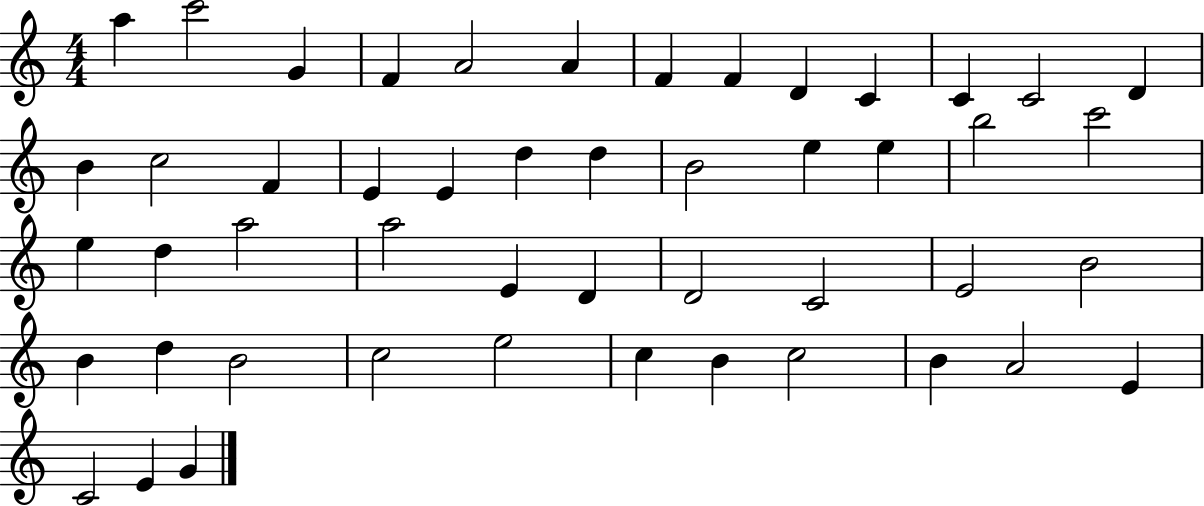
{
  \clef treble
  \numericTimeSignature
  \time 4/4
  \key c \major
  a''4 c'''2 g'4 | f'4 a'2 a'4 | f'4 f'4 d'4 c'4 | c'4 c'2 d'4 | \break b'4 c''2 f'4 | e'4 e'4 d''4 d''4 | b'2 e''4 e''4 | b''2 c'''2 | \break e''4 d''4 a''2 | a''2 e'4 d'4 | d'2 c'2 | e'2 b'2 | \break b'4 d''4 b'2 | c''2 e''2 | c''4 b'4 c''2 | b'4 a'2 e'4 | \break c'2 e'4 g'4 | \bar "|."
}